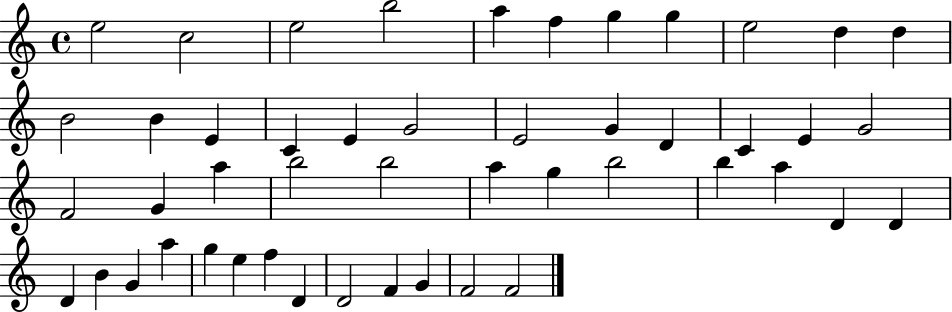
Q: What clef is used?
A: treble